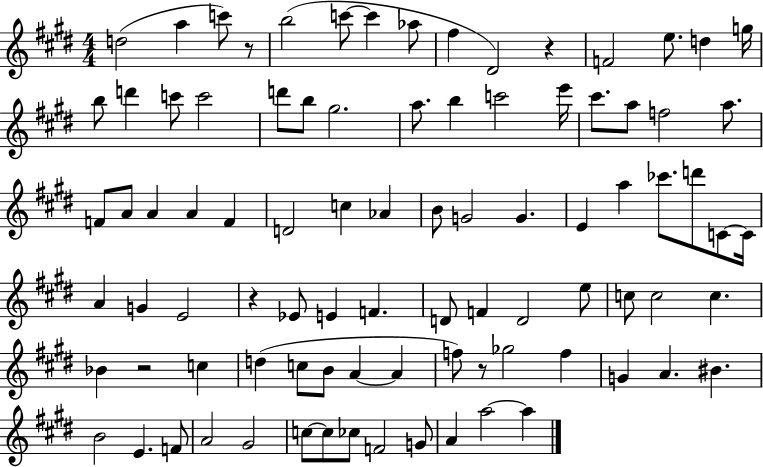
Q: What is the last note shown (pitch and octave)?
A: A5